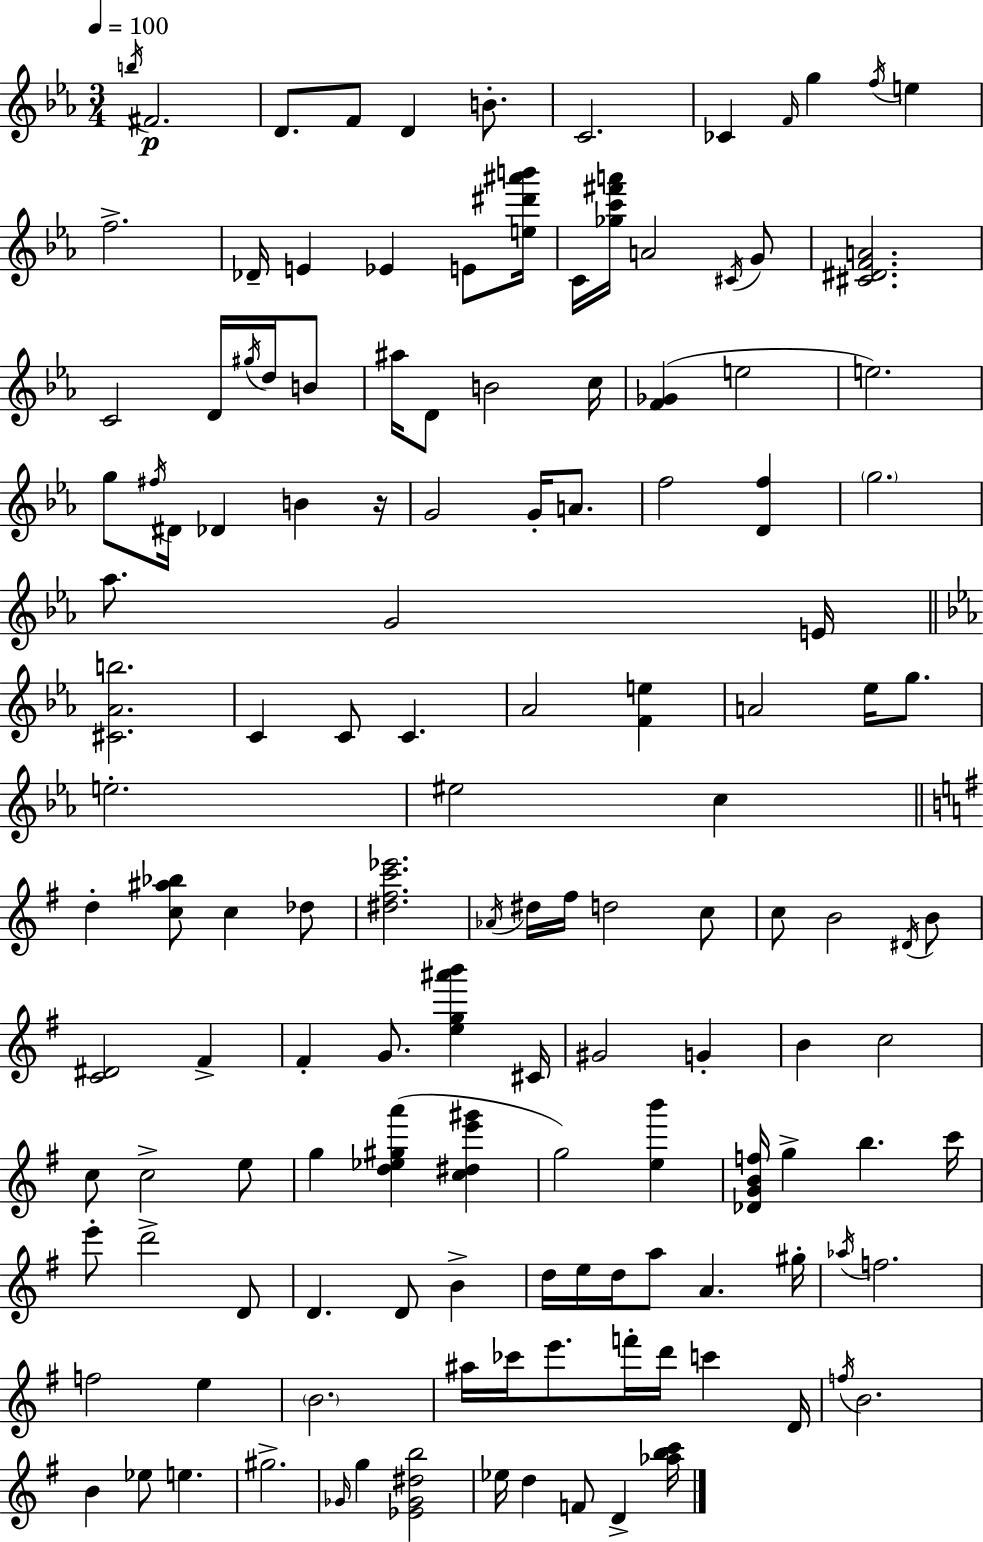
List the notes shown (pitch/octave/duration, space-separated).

{B5/s} F#4/h. D4/e. F4/e D4/q B4/e. C4/h. Cb4/q {F4/s} G5/q {F5/s} E5/q F5/h. Db4/s E4/q Eb4/q E4/e [E5,D#6,A#6,B6]/s C4/s [Gb5,C6,F#6,A6]/s A4/h {C#4/s} G4/e [C#4,D#4,F4,A4]/h. C4/h D4/s {G#5/s} D5/s B4/e A#5/s D4/e B4/h C5/s [F4,Gb4]/q E5/h E5/h. G5/e {F#5/s} D#4/s Db4/q B4/q R/s G4/h G4/s A4/e. F5/h [D4,F5]/q G5/h. Ab5/e. G4/h E4/s [C#4,Ab4,B5]/h. C4/q C4/e C4/q. Ab4/h [F4,E5]/q A4/h Eb5/s G5/e. E5/h. E#5/h C5/q D5/q [C5,A#5,Bb5]/e C5/q Db5/e [D#5,F#5,C6,Eb6]/h. {Ab4/s} D#5/s F#5/s D5/h C5/e C5/e B4/h {D#4/s} B4/e [C4,D#4]/h F#4/q F#4/q G4/e. [E5,G5,A#6,B6]/q C#4/s G#4/h G4/q B4/q C5/h C5/e C5/h E5/e G5/q [D5,Eb5,G#5,A6]/q [C5,D#5,E6,G#6]/q G5/h [E5,B6]/q [Db4,G4,B4,F5]/s G5/q B5/q. C6/s E6/e D6/h D4/e D4/q. D4/e B4/q D5/s E5/s D5/s A5/e A4/q. G#5/s {Ab5/s} F5/h. F5/h E5/q B4/h. A#5/s Cb6/s E6/e. F6/s D6/s C6/q D4/s {F5/s} B4/h. B4/q Eb5/e E5/q. G#5/h. {Gb4/s} G5/q [Eb4,Gb4,D#5,B5]/h Eb5/s D5/q F4/e D4/q [Ab5,B5,C6]/s